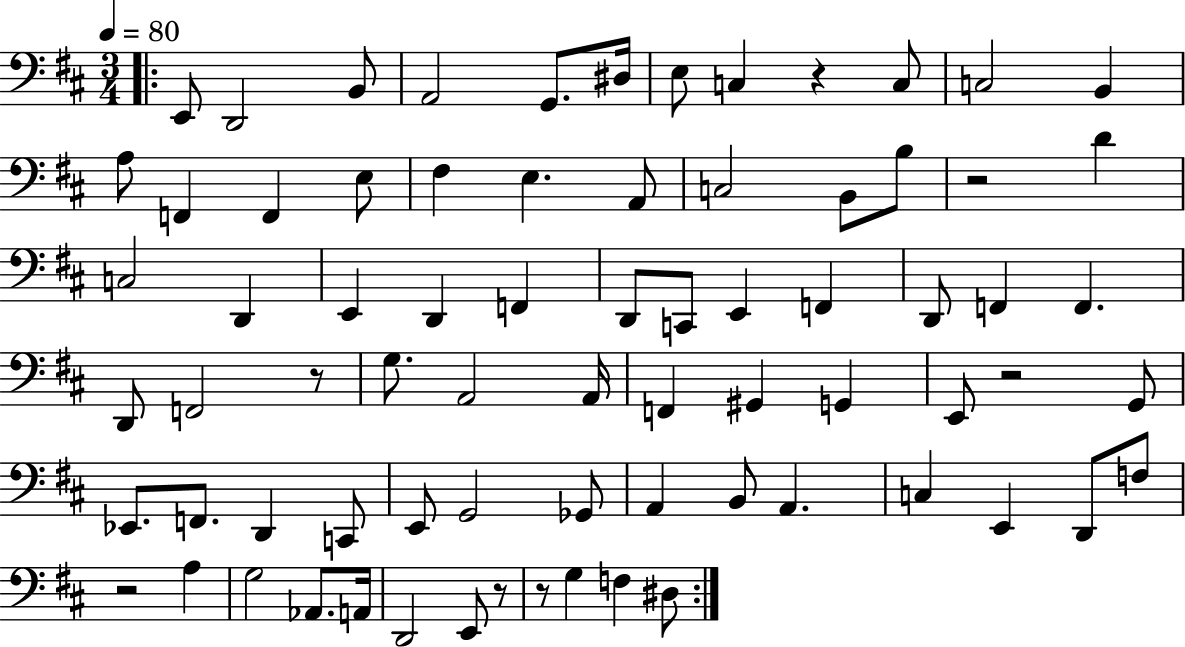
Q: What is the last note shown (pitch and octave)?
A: D#3